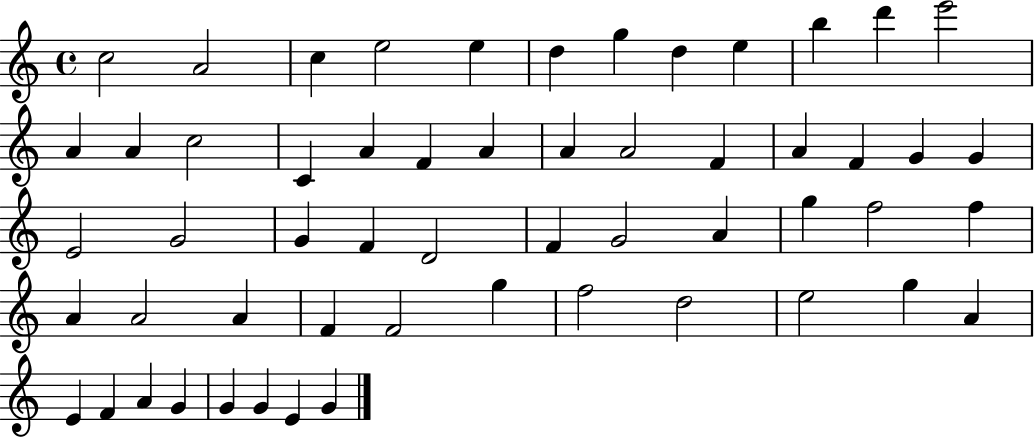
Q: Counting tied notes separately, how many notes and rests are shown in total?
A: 56